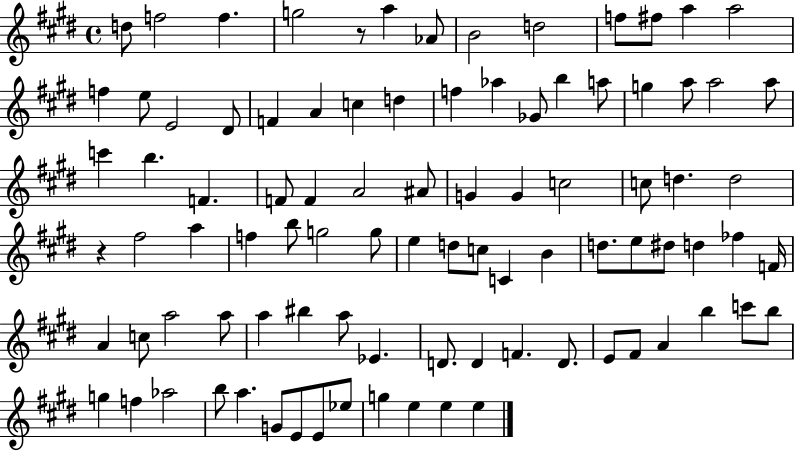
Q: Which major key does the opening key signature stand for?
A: E major